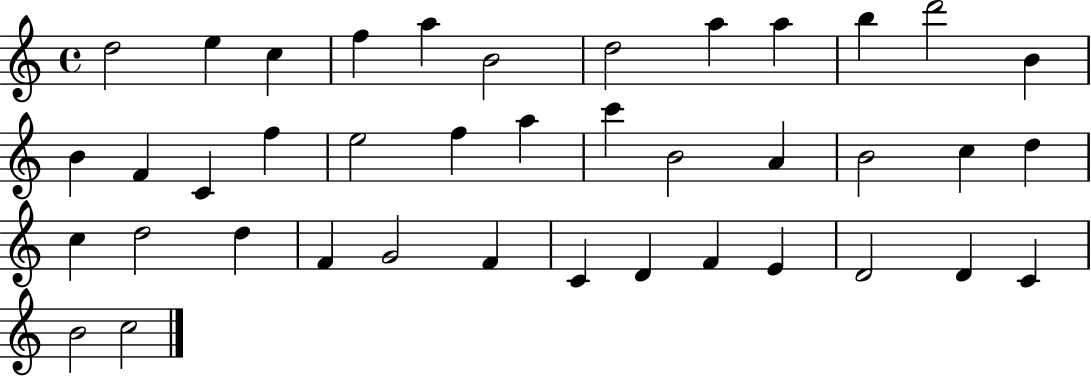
X:1
T:
M:C
L:1/8
K:C
d4 e2 c2 | f2 a2 B4 | d4 a2 a2 | b2 d'4 B2 |
B2 F2 C2 f2 | e4 f2 a2 | c'2 B4 A2 | B4 c2 d2 |
c2 d4 d2 | F2 G4 F2 | C2 D2 F2 E2 | D4 D2 C2 |
B4 c4 |]